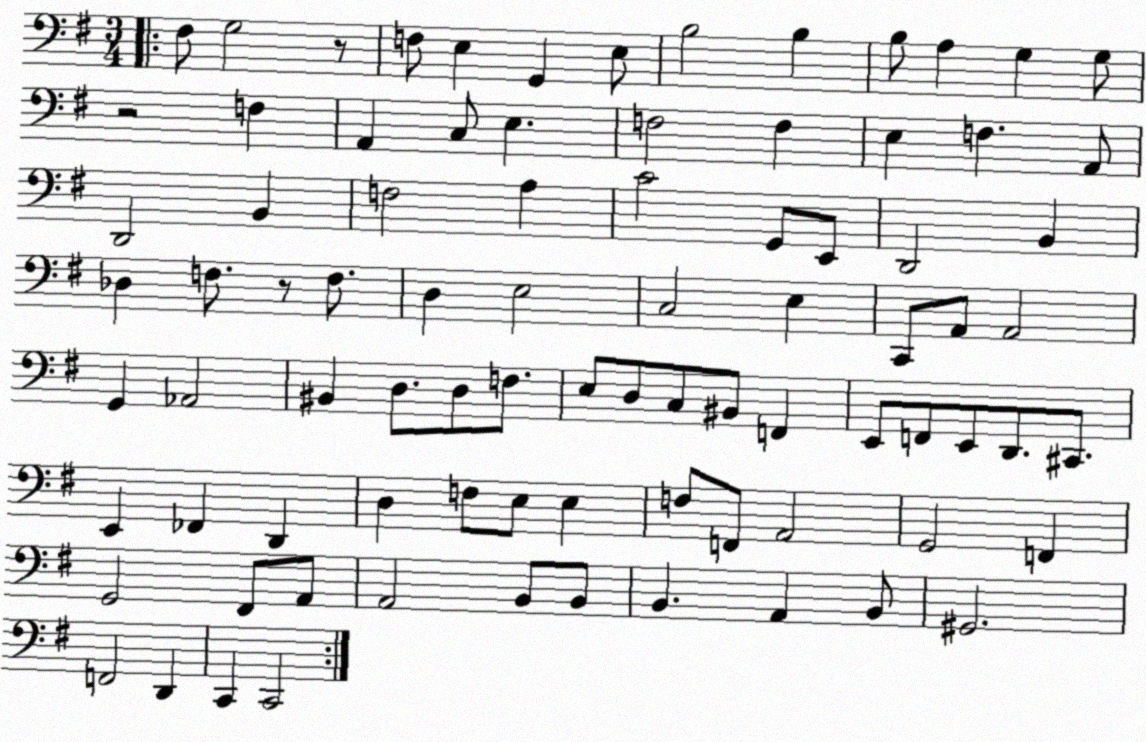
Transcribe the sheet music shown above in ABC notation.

X:1
T:
M:3/4
L:1/8
K:G clef=bass
|: F, G,4 z | =F, E,2 G,,2 E, | B,4 B,2 | B, A,2 G,2 G, |
z4 =F,2 | A,,2 C, E,3 | =F,4 =F,2 | E,2 =F,3 A,, |
D,,4 B,,2 | =F,4 A,2 | C4 G,, E,, | D,,4 B,,2 |
_D,2 =F,3/2 z =F,3/2 | D,2 E,4 | C,4 E,2 | C,, A,, A,,4 |
G,,2 _A,,4 | ^B,,2 D,3/2 D, =F,3/2 | E, D, C, ^B,, =F,,2 | E,, =F,, E,, D,,3/2 ^C,,3/2 |
E,,2 _F,,2 D,,2 | D,2 =F, E, E,2 | =F, =F,, A,,4 | G,,4 =F,,2 |
G,,4 F,, A,, | A,,4 B,, B,, | B,,3 A,,2 B,, | ^G,,6 |
=F,,4 D,,2 | C,,2 C,,4 :|